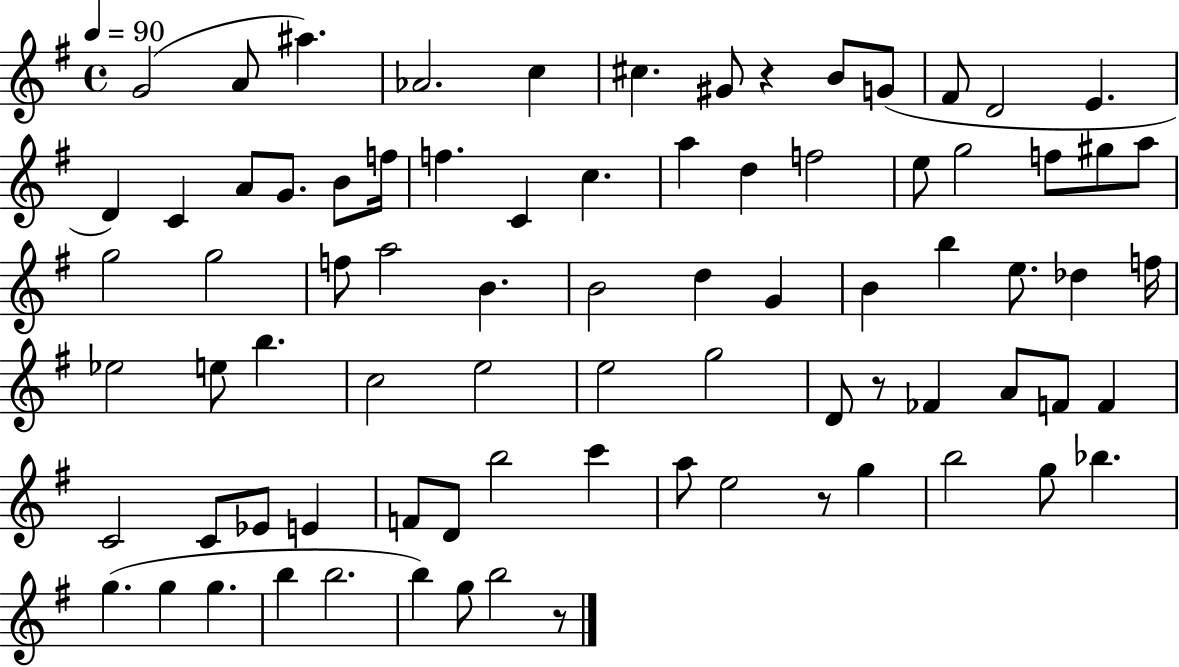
G4/h A4/e A#5/q. Ab4/h. C5/q C#5/q. G#4/e R/q B4/e G4/e F#4/e D4/h E4/q. D4/q C4/q A4/e G4/e. B4/e F5/s F5/q. C4/q C5/q. A5/q D5/q F5/h E5/e G5/h F5/e G#5/e A5/e G5/h G5/h F5/e A5/h B4/q. B4/h D5/q G4/q B4/q B5/q E5/e. Db5/q F5/s Eb5/h E5/e B5/q. C5/h E5/h E5/h G5/h D4/e R/e Fb4/q A4/e F4/e F4/q C4/h C4/e Eb4/e E4/q F4/e D4/e B5/h C6/q A5/e E5/h R/e G5/q B5/h G5/e Bb5/q. G5/q. G5/q G5/q. B5/q B5/h. B5/q G5/e B5/h R/e